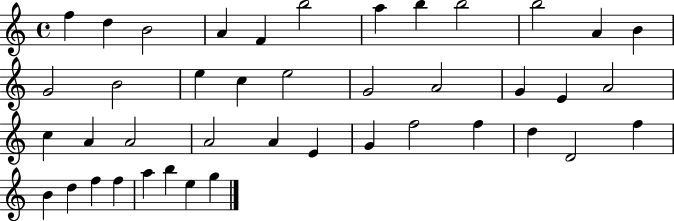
F5/q D5/q B4/h A4/q F4/q B5/h A5/q B5/q B5/h B5/h A4/q B4/q G4/h B4/h E5/q C5/q E5/h G4/h A4/h G4/q E4/q A4/h C5/q A4/q A4/h A4/h A4/q E4/q G4/q F5/h F5/q D5/q D4/h F5/q B4/q D5/q F5/q F5/q A5/q B5/q E5/q G5/q